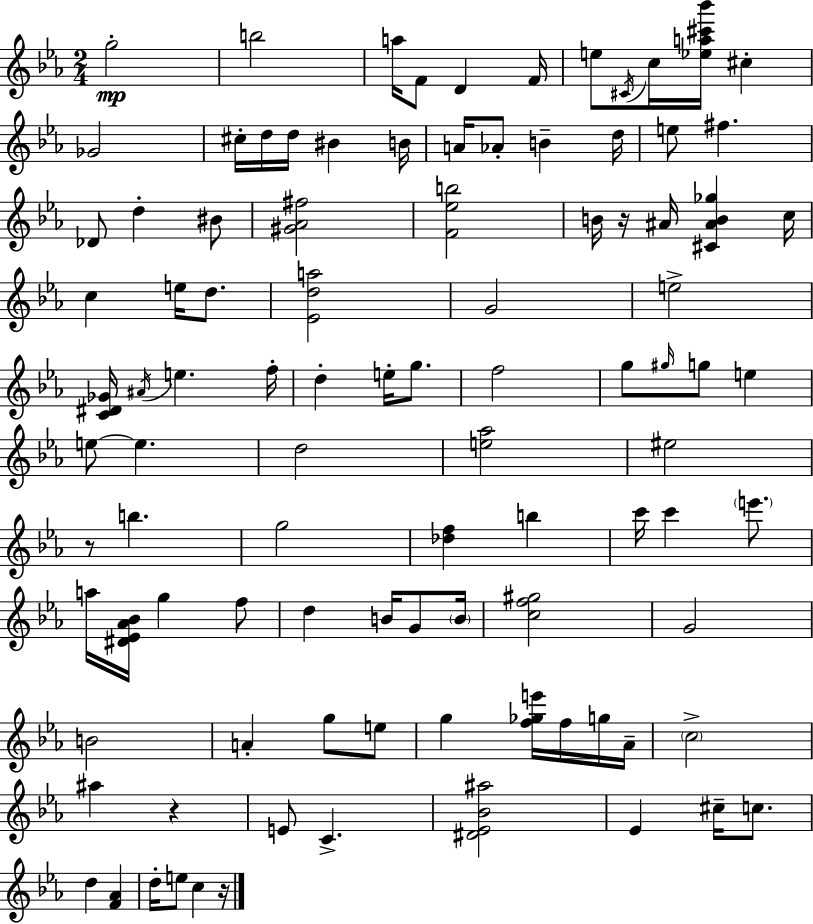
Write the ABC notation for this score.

X:1
T:
M:2/4
L:1/8
K:Eb
!mp!.g4 | =b4 | =a/2 F D2 F/2 | =e {/^C/2} =c/2 [_e=a^c'b']/2 .^c2 |
_G4 | .^c/2 d/2 d/2 ^B2 =B/2 | =A/2 ._A !tenuto!=B2 d/2 | =e ^f3 |
_D .=d2 ^B | [^GA^f]4 | [Fe=b]4 | =B/2 z/2 ^A/2 [^C^A=B_g]2 =c/2 |
c2 =e/2 d3/2 | [Ed=a]4 | G4 | !accent!=e4 |
[C^D_G]/2 {/^A/2} =e3 .f/2 | .d2 .=e/2 g3/2 | f4 | g {^g/2} =g =e2 |
=e- =e3 | d4 | [=ea]4 | ^e4 |
z =b3 | g4 | [_df]2 =b2 | c'/2 c'2 =e'3/2 |
=a/2 [^DE_AB]/2 g2 f | d2 =B/2 G =B/2 | [cf^g]4 | G4 |
=B4 | .=A2 g =e | g2 [f_g=e']/2 f/2 =g/2 !tenuto!A/2 | !accent!c4 |
^a2 z2 | =E !accent!C3 | [^DEB^a]4 | E2 !tenuto!^c/2 =c3/2 |
d2 [FA]2 | .d/2 =e c2 z/2 |]